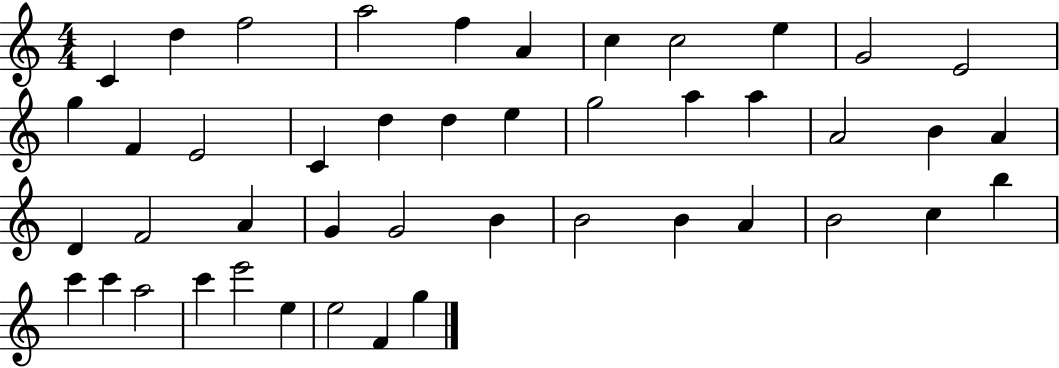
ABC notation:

X:1
T:
M:4/4
L:1/8
K:C
C2 d2 f4 | a4 f2 A2 | c2 c4 e2 | G4 E4 |
g2 F2 E4 | C2 d2 d2 e2 | g4 a2 a2 | A4 B2 A2 |
D2 F4 A2 | G2 G4 B2 | B4 B2 A2 | B4 c2 b2 |
c'2 c'2 a4 | c'2 e'4 e2 | e4 F2 g2 |]